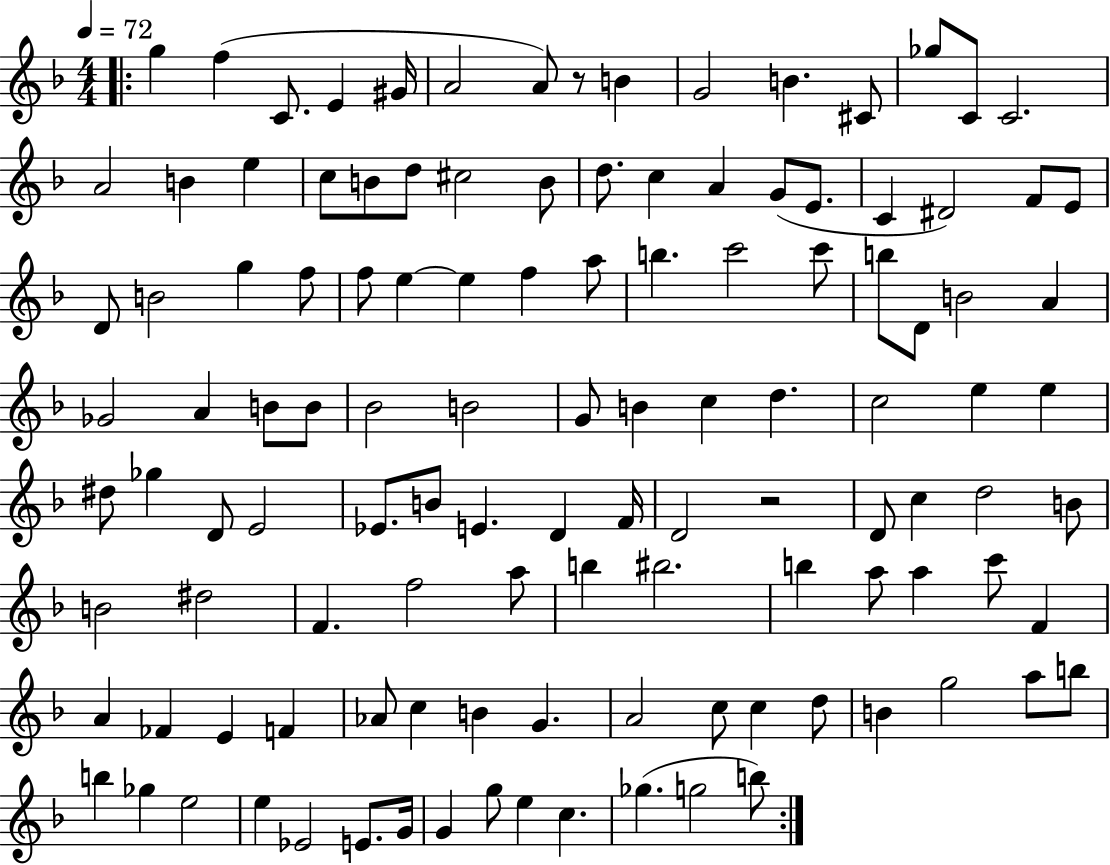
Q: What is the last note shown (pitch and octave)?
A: B5